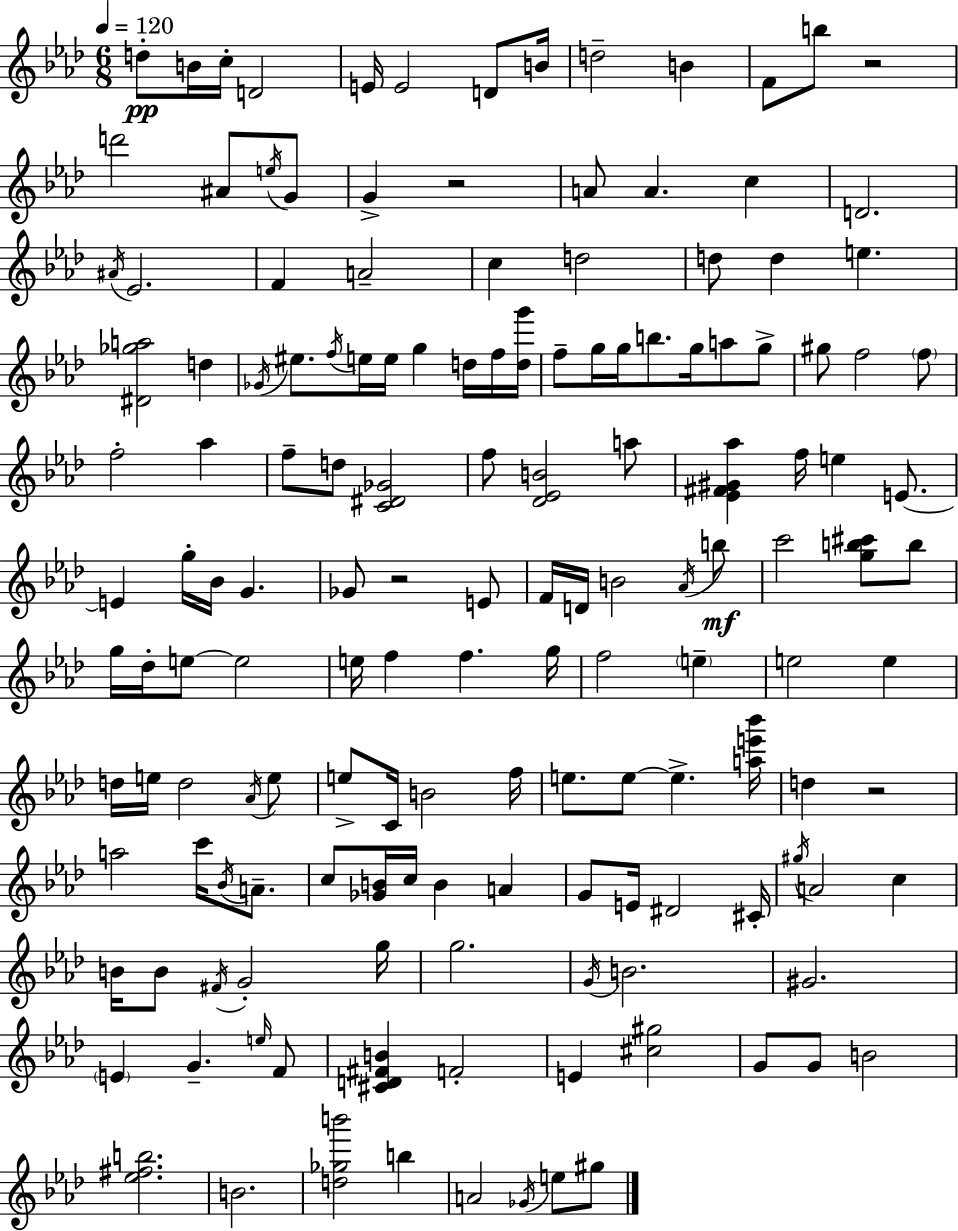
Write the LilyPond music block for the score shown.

{
  \clef treble
  \numericTimeSignature
  \time 6/8
  \key f \minor
  \tempo 4 = 120
  d''8-.\pp b'16 c''16-. d'2 | e'16 e'2 d'8 b'16 | d''2-- b'4 | f'8 b''8 r2 | \break d'''2 ais'8 \acciaccatura { e''16 } g'8 | g'4-> r2 | a'8 a'4. c''4 | d'2. | \break \acciaccatura { ais'16 } ees'2. | f'4 a'2-- | c''4 d''2 | d''8 d''4 e''4. | \break <dis' ges'' a''>2 d''4 | \acciaccatura { ges'16 } eis''8. \acciaccatura { f''16 } e''16 e''16 g''4 d''16 f''16 <d'' g'''>16 | f''8-- g''16 g''16 b''8. g''16 a''8 g''8-> | gis''8 f''2 \parenthesize f''8 | \break f''2-. aes''4 | f''8-- d''8 <c' dis' ges'>2 | f''8 <des' ees' b'>2 a''8 | <ees' fis' gis' aes''>4 f''16 e''4 e'8.~ | \break e'4 g''16-. bes'16 g'4. | ges'8 r2 e'8 | f'16 d'16 b'2 \acciaccatura { aes'16 }\mf b''8 | c'''2 <g'' b'' cis'''>8 b''8 | \break g''16 des''16-. e''8~ e''2 | e''16 f''4 f''4. g''16 | f''2 \parenthesize e''4-- | e''2 e''4 | \break d''16 e''16 d''2 \acciaccatura { aes'16 } e''8 | e''8-> c'16 b'2 f''16 | e''8. e''8~ e''4.-> <a'' e''' bes'''>16 | d''4 r2 | \break a''2 c'''16 \acciaccatura { bes'16 } a'8.-- | c''8 <ges' b'>16 c''16 b'4 a'4 | g'8 e'16 dis'2 cis'16-. | \acciaccatura { gis''16 } a'2 c''4 | \break b'16 b'8 \acciaccatura { fis'16 } g'2-. g''16 | g''2. | \acciaccatura { g'16 } b'2. | gis'2. | \break \parenthesize e'4 g'4.-- \grace { e''16 } f'8 | <cis' d' fis' b'>4 f'2-. | e'4 <cis'' gis''>2 | g'8 g'8 b'2 | \break <ees'' fis'' b''>2. | b'2. | <d'' ges'' b'''>2 b''4 | a'2 \acciaccatura { ges'16 } e''8 gis''8 | \break \bar "|."
}